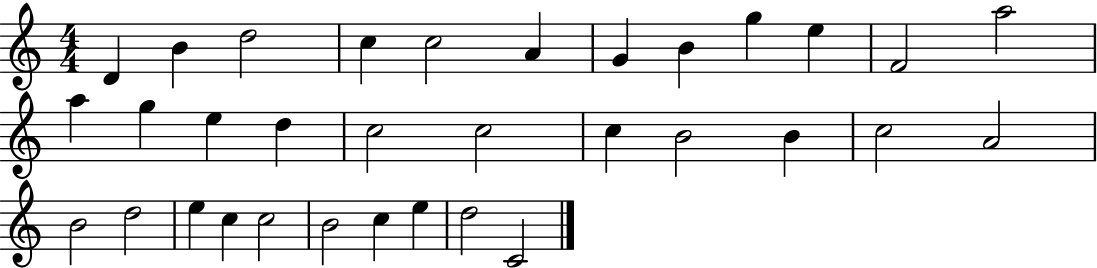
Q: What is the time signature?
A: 4/4